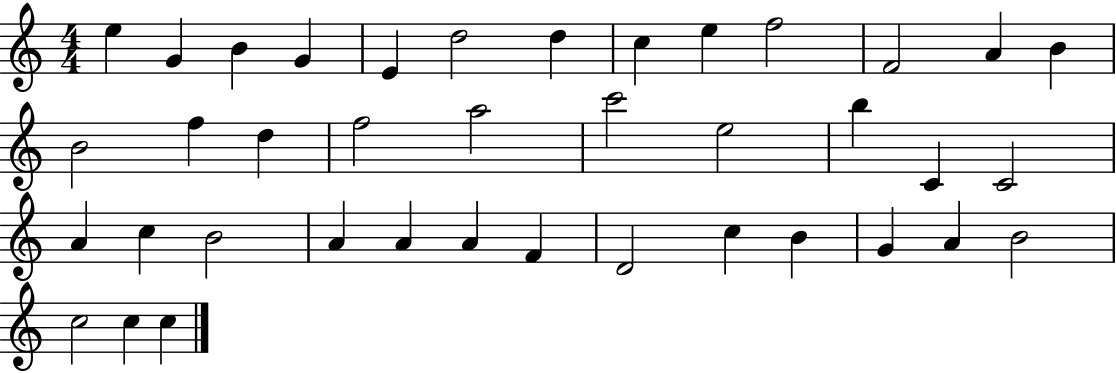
X:1
T:
M:4/4
L:1/8
K:C
e2 G2 B2 G2 | E2 d4 d2 | c2 e2 f4 | F4 A2 B2 |
B4 f2 d2 | f4 a4 | c'4 e4 | b2 C2 C4 |
A2 c2 B4 | A2 A2 A2 F2 | D4 c2 B2 | G2 A2 B4 |
c4 c2 c2 |]